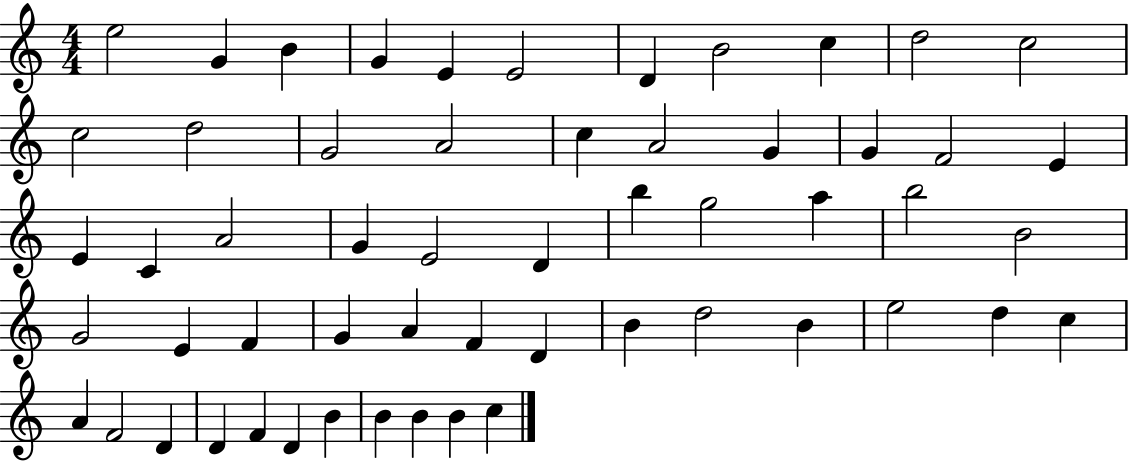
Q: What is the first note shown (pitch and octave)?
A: E5